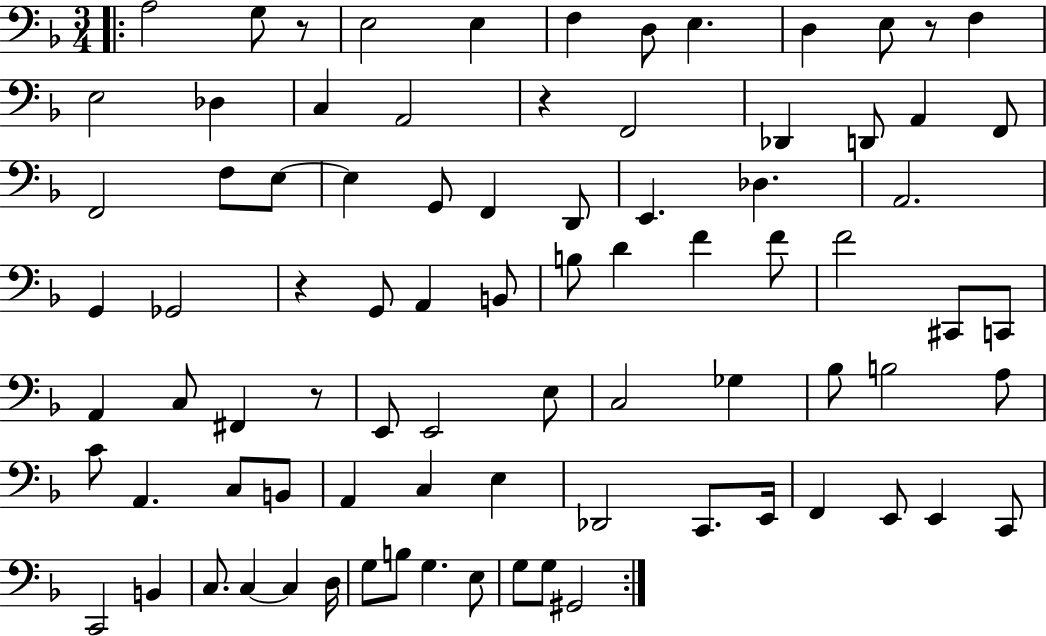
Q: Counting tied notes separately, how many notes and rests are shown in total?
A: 84